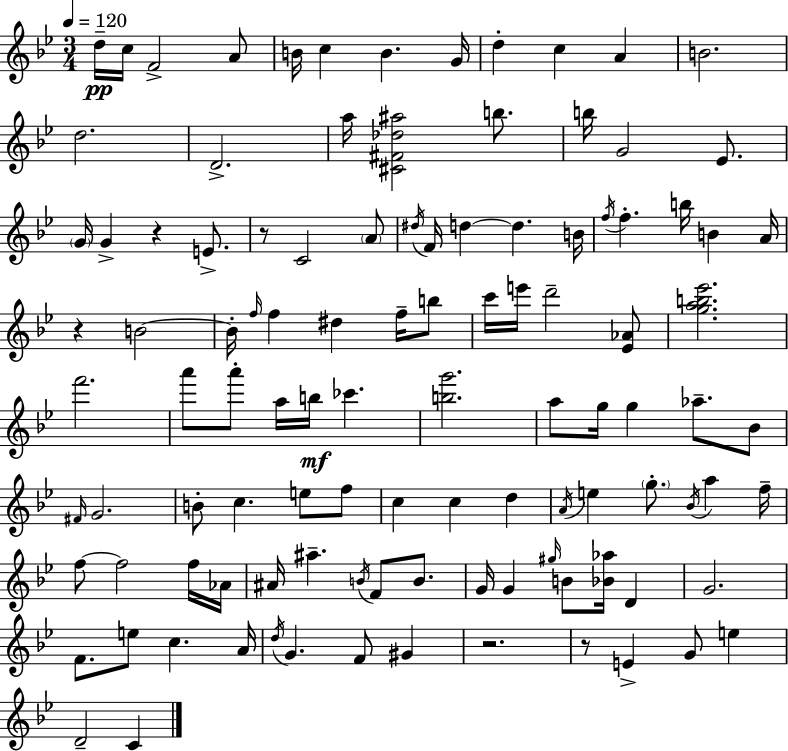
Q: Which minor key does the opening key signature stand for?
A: G minor